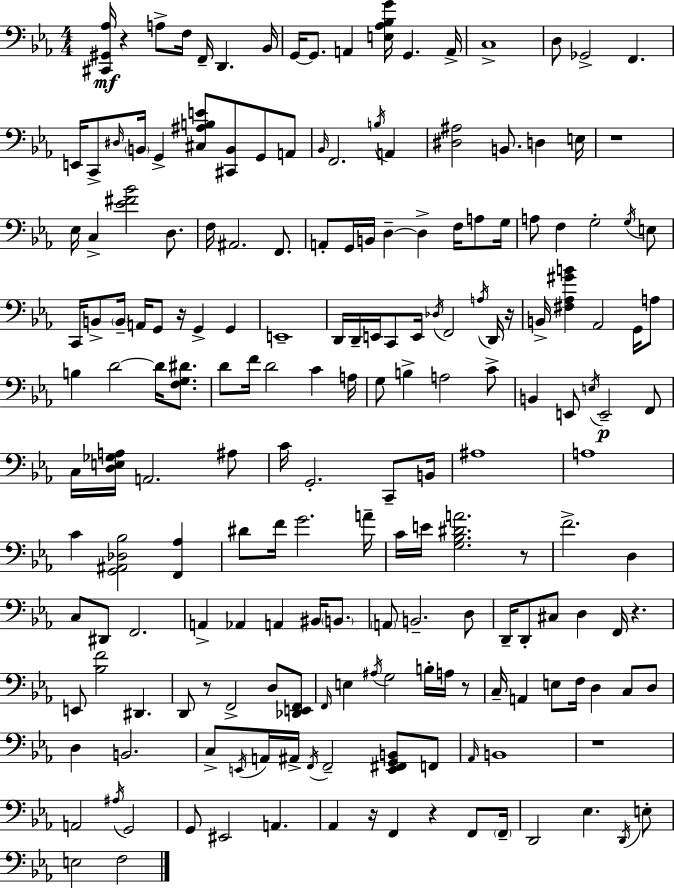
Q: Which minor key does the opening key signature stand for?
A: C minor